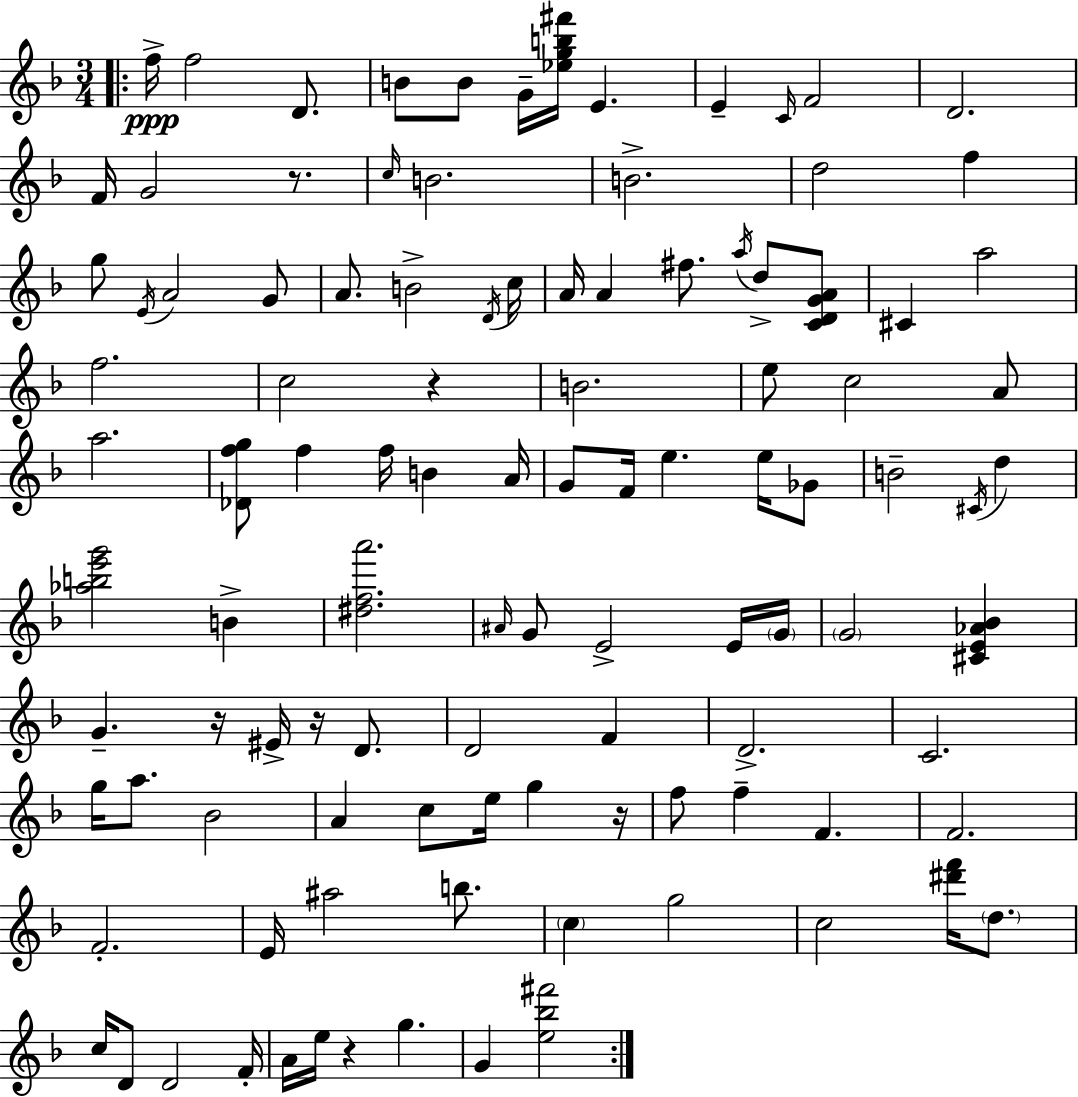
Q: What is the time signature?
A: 3/4